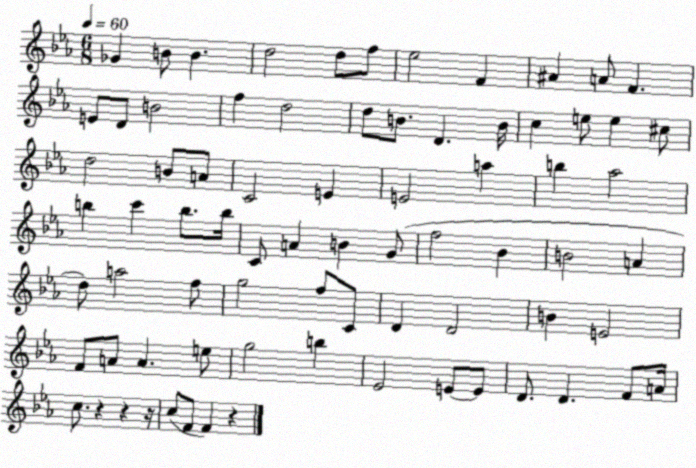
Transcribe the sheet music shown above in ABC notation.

X:1
T:
M:6/8
L:1/8
Q:1/4=60
K:Eb
_G2 =B =B3 | d4 d f | e4 F2 | ^A2 =A F3 |
=E D =B4 | f2 d4 | d =B3/2 D3 =B/2 | c2 =e =e2 ^c |
d4 =B =A | C4 =E2 | =E4 =a2 | =b2 a4 |
=b2 c'2 =b3/2 =b/2 | C =A2 =B2 (G | f4 B2 | =B4 =A2 |
d) =a4 f | g4 f C | D2 D4 | =B2 =E4 |
F =A =A3 =e | g4 =b2 | E4 =E- =E | D3/2 D3 F =A/2 |
c3/2 z2 z2 z/2 | (c F F2) z2 |]